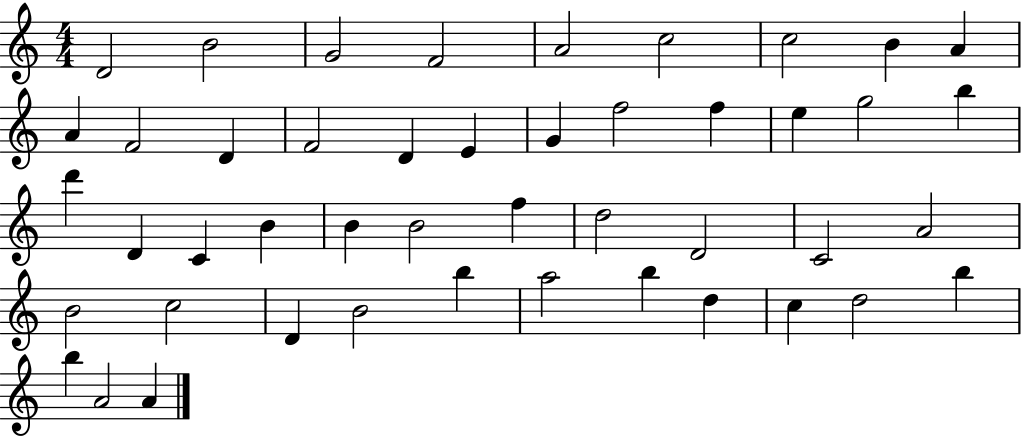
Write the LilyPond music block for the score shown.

{
  \clef treble
  \numericTimeSignature
  \time 4/4
  \key c \major
  d'2 b'2 | g'2 f'2 | a'2 c''2 | c''2 b'4 a'4 | \break a'4 f'2 d'4 | f'2 d'4 e'4 | g'4 f''2 f''4 | e''4 g''2 b''4 | \break d'''4 d'4 c'4 b'4 | b'4 b'2 f''4 | d''2 d'2 | c'2 a'2 | \break b'2 c''2 | d'4 b'2 b''4 | a''2 b''4 d''4 | c''4 d''2 b''4 | \break b''4 a'2 a'4 | \bar "|."
}